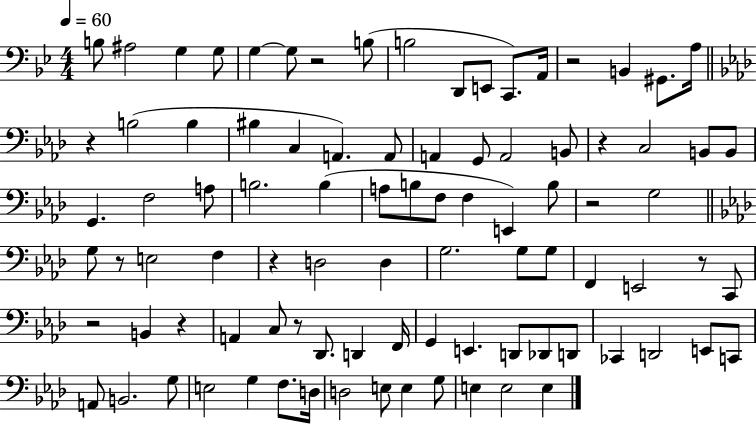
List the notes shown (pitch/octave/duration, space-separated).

B3/e A#3/h G3/q G3/e G3/q G3/e R/h B3/e B3/h D2/e E2/e C2/e. A2/s R/h B2/q G#2/e. A3/s R/q B3/h B3/q B#3/q C3/q A2/q. A2/e A2/q G2/e A2/h B2/e R/q C3/h B2/e B2/e G2/q. F3/h A3/e B3/h. B3/q A3/e B3/e F3/e F3/q E2/q B3/e R/h G3/h G3/e R/e E3/h F3/q R/q D3/h D3/q G3/h. G3/e G3/e F2/q E2/h R/e C2/e R/h B2/q R/q A2/q C3/e R/e Db2/e. D2/q F2/s G2/q E2/q. D2/e Db2/e D2/e Cb2/q D2/h E2/e C2/e A2/e B2/h. G3/e E3/h G3/q F3/e. D3/s D3/h E3/e E3/q G3/e E3/q E3/h E3/q